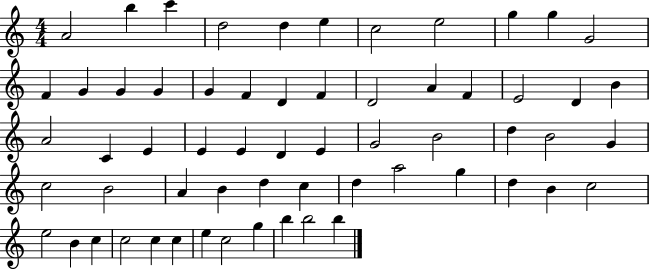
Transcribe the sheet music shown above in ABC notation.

X:1
T:
M:4/4
L:1/8
K:C
A4 b2 c'2 | d4 d2 e2 | c4 e4 | g2 g2 G4 |
F2 G2 G2 G2 | G2 F2 D2 F2 | D4 A2 F2 | E4 D2 B2 |
A4 C2 E2 | E2 E2 D2 E2 | G4 B4 | d2 B4 G2 |
c4 B4 | A2 B2 d2 c2 | d2 a4 g2 | d2 B2 c4 |
e4 B2 c2 | c4 c2 c2 | e2 c4 g2 | b2 b4 b2 |]